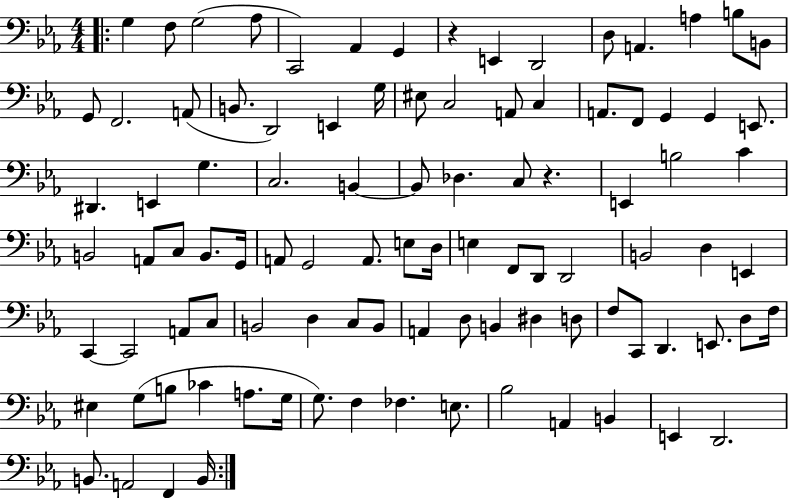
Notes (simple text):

G3/q F3/e G3/h Ab3/e C2/h Ab2/q G2/q R/q E2/q D2/h D3/e A2/q. A3/q B3/e B2/e G2/e F2/h. A2/e B2/e. D2/h E2/q G3/s E#3/e C3/h A2/e C3/q A2/e. F2/e G2/q G2/q E2/e. D#2/q. E2/q G3/q. C3/h. B2/q B2/e Db3/q. C3/e R/q. E2/q B3/h C4/q B2/h A2/e C3/e B2/e. G2/s A2/e G2/h A2/e. E3/e D3/s E3/q F2/e D2/e D2/h B2/h D3/q E2/q C2/q C2/h A2/e C3/e B2/h D3/q C3/e B2/e A2/q D3/e B2/q D#3/q D3/e F3/e C2/e D2/q. E2/e. D3/e F3/s E#3/q G3/e B3/e Cb4/q A3/e. G3/s G3/e. F3/q Fb3/q. E3/e. Bb3/h A2/q B2/q E2/q D2/h. B2/e. A2/h F2/q B2/s